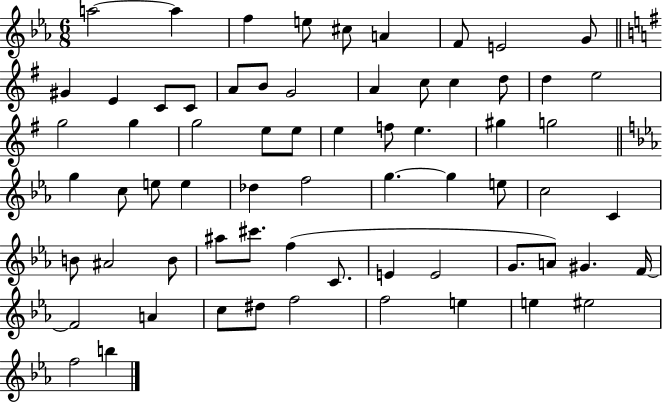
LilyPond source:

{
  \clef treble
  \numericTimeSignature
  \time 6/8
  \key ees \major
  a''2~ a''4 | f''4 e''8 cis''8 a'4 | f'8 e'2 g'8 | \bar "||" \break \key g \major gis'4 e'4 c'8 c'8 | a'8 b'8 g'2 | a'4 c''8 c''4 d''8 | d''4 e''2 | \break g''2 g''4 | g''2 e''8 e''8 | e''4 f''8 e''4. | gis''4 g''2 | \break \bar "||" \break \key ees \major g''4 c''8 e''8 e''4 | des''4 f''2 | g''4.~ g''4 e''8 | c''2 c'4 | \break b'8 ais'2 b'8 | ais''8 cis'''8. f''4( c'8. | e'4 e'2 | g'8. a'8) gis'4. f'16~ | \break f'2 a'4 | c''8 dis''8 f''2 | f''2 e''4 | e''4 eis''2 | \break f''2 b''4 | \bar "|."
}